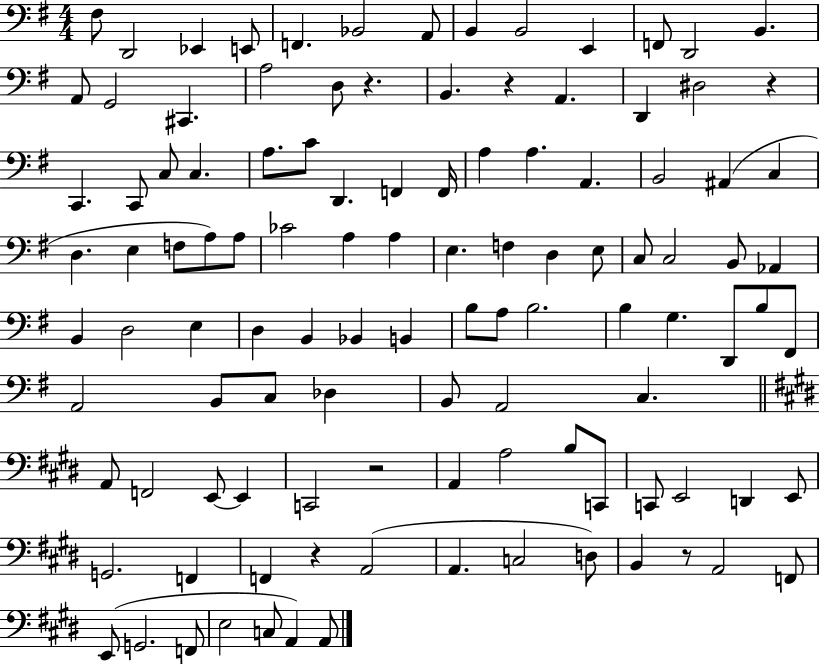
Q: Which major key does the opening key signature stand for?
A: G major